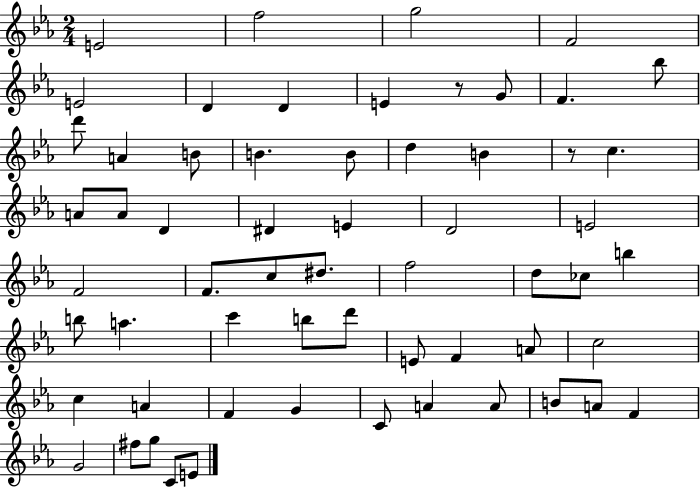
E4/h F5/h G5/h F4/h E4/h D4/q D4/q E4/q R/e G4/e F4/q. Bb5/e D6/e A4/q B4/e B4/q. B4/e D5/q B4/q R/e C5/q. A4/e A4/e D4/q D#4/q E4/q D4/h E4/h F4/h F4/e. C5/e D#5/e. F5/h D5/e Cb5/e B5/q B5/e A5/q. C6/q B5/e D6/e E4/e F4/q A4/e C5/h C5/q A4/q F4/q G4/q C4/e A4/q A4/e B4/e A4/e F4/q G4/h F#5/e G5/e C4/e E4/e